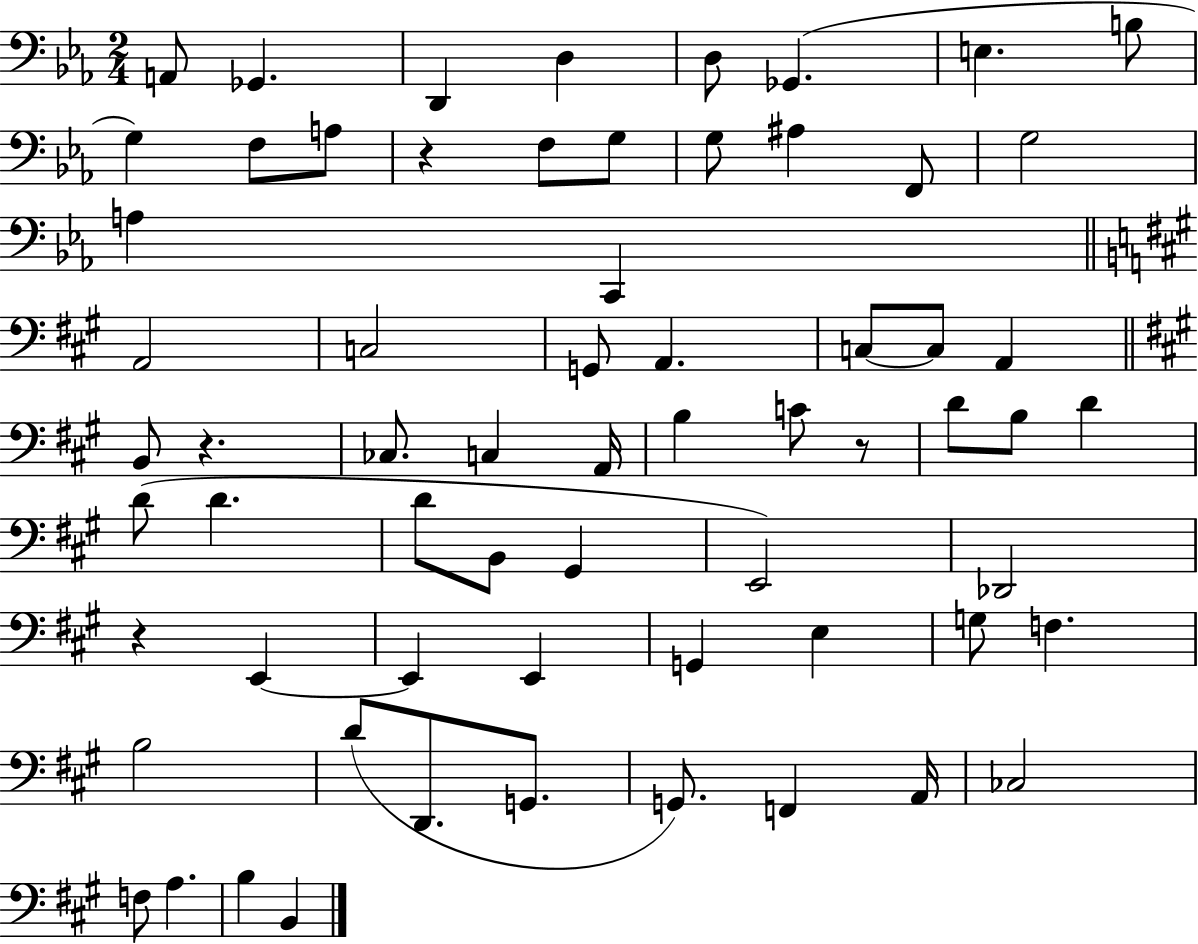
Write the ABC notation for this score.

X:1
T:
M:2/4
L:1/8
K:Eb clef=bass
=A,, _G,,3 | D,,2 D,2 | D, (_G,,3 | =E,3 =B, |
G,2) F, =A, | z2 F, G, | G, ^A,2 F,, | G,4 |
=A,2 C,,2 ||
K:A clef=bass
A,,4 | =C,4 | =G,, A,,3 | =C,- =C, A,,2 ||
K:A clef=bass
B,, z3 | _C,3/2 =C,2 A,,/2 | B,2 =C z | D B, D2 |
(D D3 | D B,, G,,2 | E,,4) | _D,,4 |
z2 E,,2- | E,,2 E,,2 | =G,,2 E,2 | =G, =F,3 |
B,4 | (D D,,3/2 =G,,3/2 | =G,,3/2) =F,,2 A,,/2 | _C,4 |
=F, A,3 | B,2 B,,2 |]